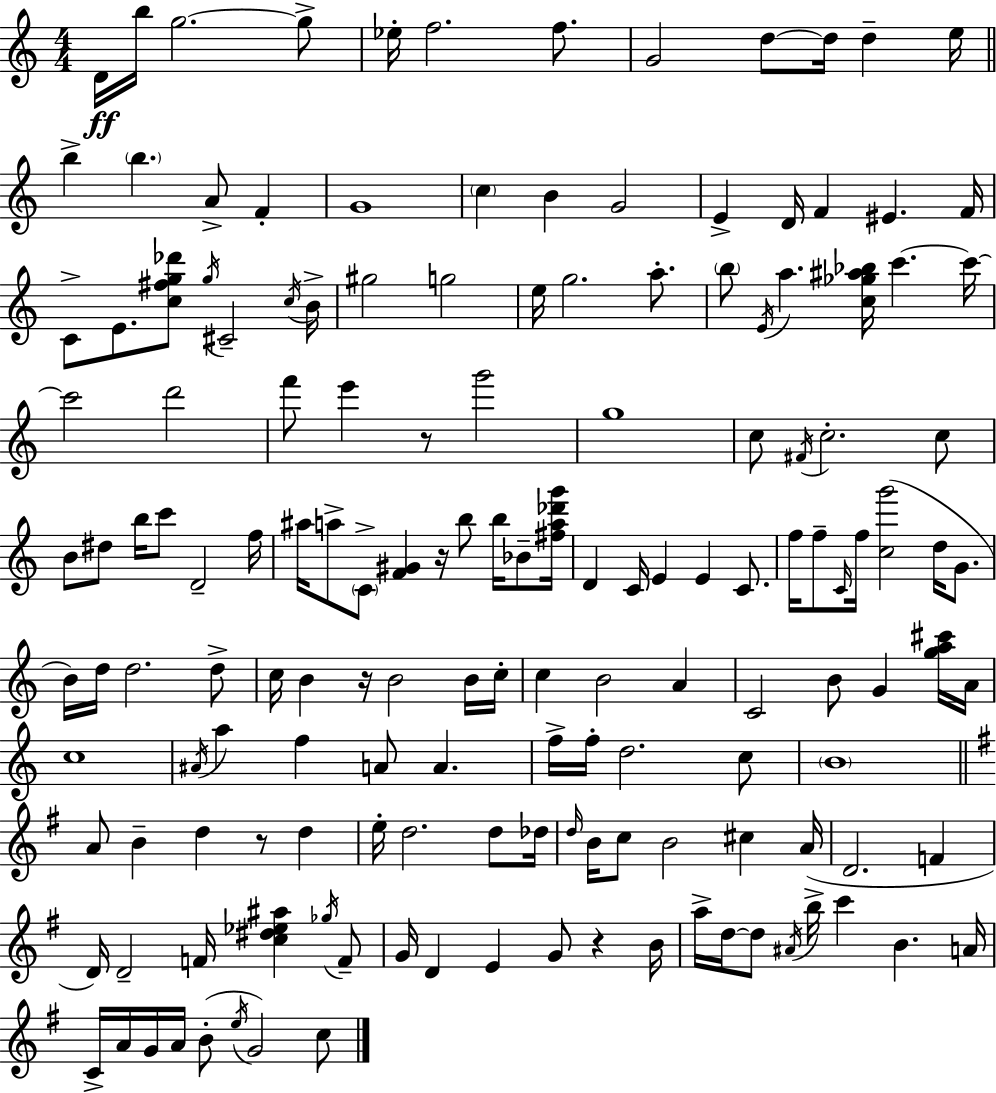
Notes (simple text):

D4/s B5/s G5/h. G5/e Eb5/s F5/h. F5/e. G4/h D5/e D5/s D5/q E5/s B5/q B5/q. A4/e F4/q G4/w C5/q B4/q G4/h E4/q D4/s F4/q E#4/q. F4/s C4/e E4/e. [C5,F#5,G5,Db6]/e {G5/s} C#4/h {C5/s} B4/s G#5/h G5/h E5/s G5/h. A5/e. B5/e {E4/s} A5/q. [C5,Gb5,A#5,Bb5]/s C6/q. C6/s C6/h D6/h F6/e E6/q R/e G6/h G5/w C5/e {F#4/s} C5/h. C5/e B4/e D#5/e B5/s C6/e D4/h F5/s A#5/s A5/e C4/e [F4,G#4]/q R/s B5/e B5/s Bb4/e [F#5,A5,Db6,G6]/s D4/q C4/s E4/q E4/q C4/e. F5/s F5/e {C4/s} F5/s [C5,G6]/h D5/s G4/e. B4/s D5/s D5/h. D5/e C5/s B4/q R/s B4/h B4/s C5/s C5/q B4/h A4/q C4/h B4/e G4/q [G5,A5,C#6]/s A4/s C5/w {A#4/s} A5/q F5/q A4/e A4/q. F5/s F5/s D5/h. C5/e B4/w A4/e B4/q D5/q R/e D5/q E5/s D5/h. D5/e Db5/s {D5/s} B4/s C5/e B4/h C#5/q A4/s D4/h. F4/q D4/s D4/h F4/s [C5,D#5,Eb5,A#5]/q {Gb5/s} F4/e G4/s D4/q E4/q G4/e R/q B4/s A5/s D5/s D5/e {A#4/s} B5/s C6/q B4/q. A4/s C4/s A4/s G4/s A4/s B4/e {E5/s} G4/h C5/e